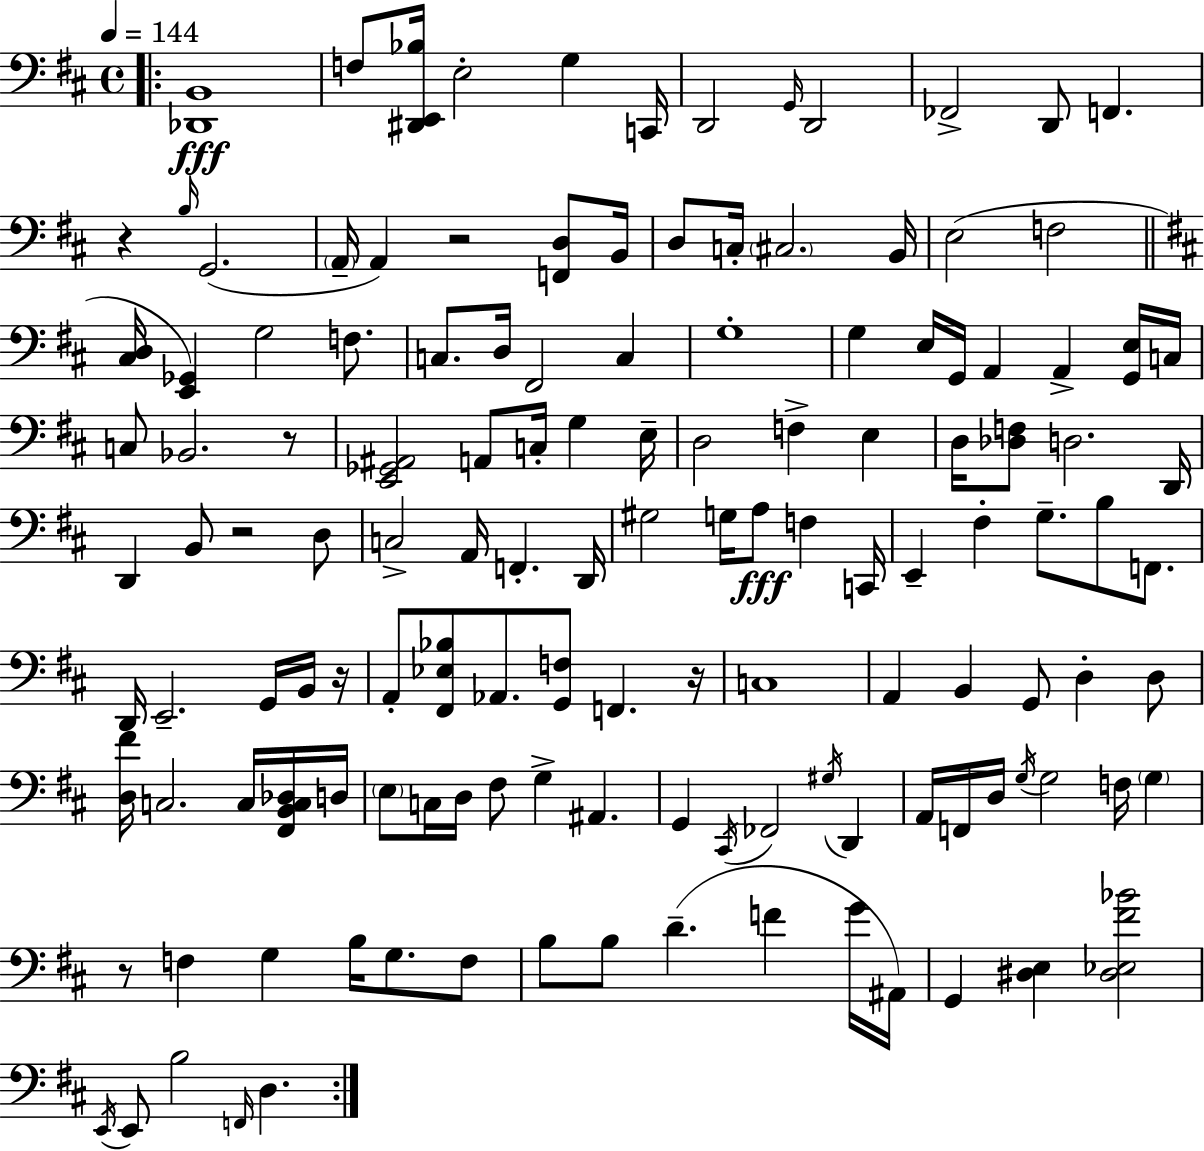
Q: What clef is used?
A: bass